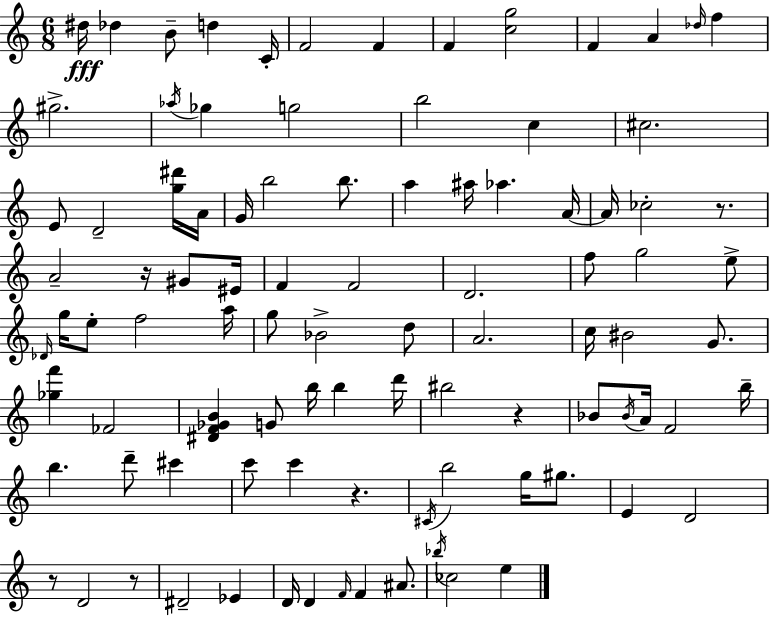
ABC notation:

X:1
T:
M:6/8
L:1/8
K:C
!fff!^d/2 _d2 !tenuto!B =d2 .C/2 | F4 F2 | F2 [cg]4 | F2 A2 {_d/2} f2 |
!accent!^g6 | {/_a/2} _g2 =g4 | b4 c2 | ^c6 |
E !tenuto!D4 [g^d']/2 A/2 | G/2 b4 b3/2 | a2 ^a/2 _a3 =A/2- | A/2 ._c4 z3/2 |
!tenuto!A4 z/2 ^G ^E/2 | F2 F4 | D6 | f g4 !accent!e |
{_D/2} g/2 .e f4 a/2 | g !accent!_B4 d | A6 | c/2 ^B4 G3/2 |
[_gf']2 _F4 | [^DF_GB]2 =G b/2 b2 =d'/2 | ^b4 z2 | _B {/_B/2} A/2 F4 !tenuto!=b/2 |
b3 !tenuto!d' ^c'2 | c' c'2 z3 | {/^C/2} b4 g/2 ^g3/2 | E2 D4 |
z D4 z | !tenuto!^D4 _E2 | D/2 D2 {F/2} F2 ^A3/2 | {/_b/2} _c4 e2 |]